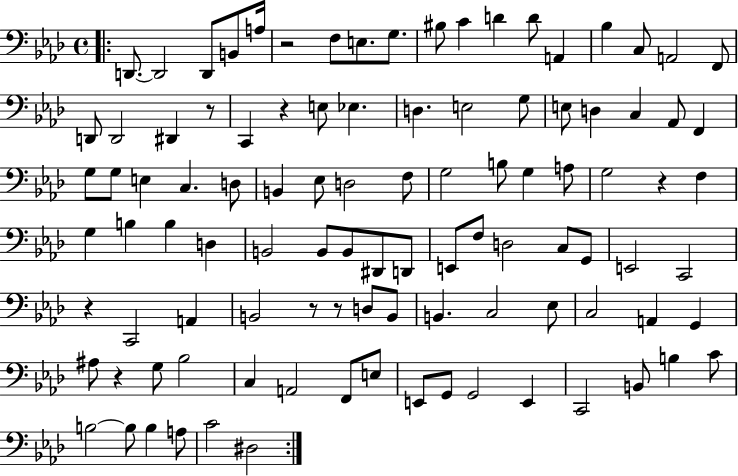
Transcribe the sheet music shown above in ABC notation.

X:1
T:
M:C
L:1/8
K:Ab clef=bass
|: =D,,3/2- =D,,4 =D,, =B,, =A,/2 | z4 F, =E,3/2 G,3/2 | ^B, C2 =D2 =D =A,,2 | B,2 C, =A,,4 F,, |
=D,, =D,,4 ^D,,2 z | C,,2 z2 =E, _E,3 | =D,3 =E,4 G, | =E, =D,2 C,2 A,, F,,2 |
G, G, =E,2 C,3 =D, | =B,,2 E, =D,4 F, | G,4 =B, G,2 =A, | G,4 z2 F,2 |
G,2 =B,2 =B,2 =D,2 | =B,,4 =B,, =B,, ^D,, =D,, | =E,, F, =D,4 C, G,, | =E,,4 C,,4 |
z2 C,,4 =A,,2 | =B,,4 z z =D, =B,, | =B,,3 C,4 E, | C,4 =A,,2 G,,2 |
^A, z2 G, B,4 | C,2 =A,,4 F,, =E, | =E,, G,, G,,4 =E,,2 | C,,4 =B,, =B,2 C |
=B,4- =B, =B,2 =A, | C4 ^D,4 :|